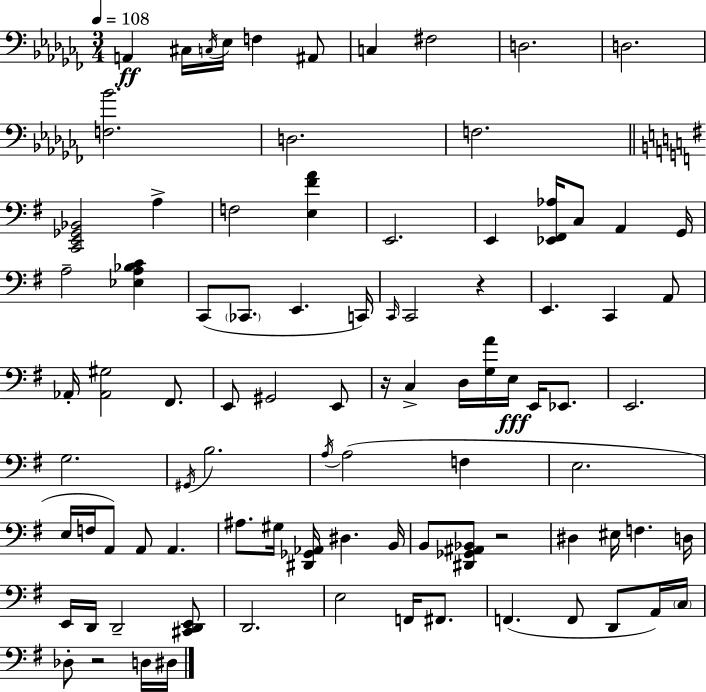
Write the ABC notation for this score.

X:1
T:
M:3/4
L:1/8
Q:1/4=108
K:Abm clef=bass
!ff!=A,,2 ^C,/2 {/=C,/2} E,/2 =F,2 ^A,, | =C,2 ^F,4 | =D,6 | =D,6 |
[=F,B]6 | =D,6 | =F,6 ||
K:Em clef=bass
[C,,E,,_G,,_B,,]4 !accent!A,2 | =F,4 [E,^FA]2 | E,,6 | E,,2 [_E,,F,,_A,]/2 C, =A,,2 G,,/2 |
!tenuto!A,4 [_E,A,_B,C]2 | (C,, _C,,3/2 E,,3 =C,,/2) | {C,,/2} C,,4 z2 | E,,3 C,,2 A,, |
._A,,/2 [_A,,^G,]4 F,,3/2 | E,, ^G,,4 E,, | z/2 !accent!C,2 D,/2 [G,A]/2 !fff!E,/2 E,,/2 _E,,3/2 | E,,6 |
G,6 | {/^G,,/2} B,6 | {/A,/2} (A,4 =F,2 | E,6 |
E,/2 =F,/2 A,,) A,, A,,3 | ^A,3/2 ^G,/2 [^D,,_G,,_A,,]/2 ^D,3 B,,/2 | B,, [^D,,_G,,^A,,_B,,] z4 | ^D,2 ^E,/2 =F,3 =D,/2 |
E,,/2 D,,/2 !tenuto!D,,4 [^C,,D,,E,,] | D,,6 | E,4 =F,,/2 ^F,,3/2 | (=F,,3 =F,, D,, A,,/2) C,/2 |
._D, z4 =D,/2 ^D,/2 |]